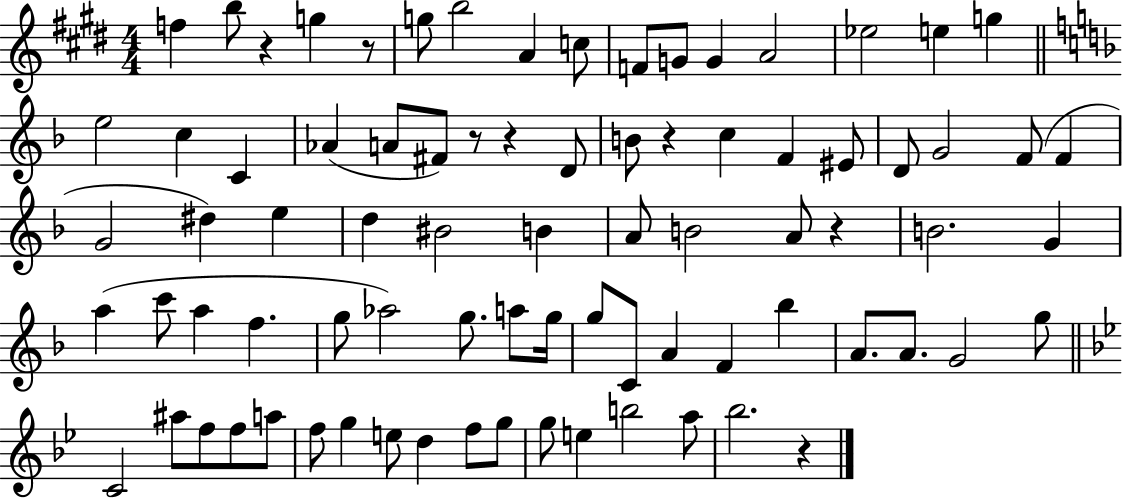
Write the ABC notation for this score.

X:1
T:
M:4/4
L:1/8
K:E
=f2 b z2 =g2 z | =g b4 A2 =c | =F =G =G2 A4 | _e4 =e2 =g2 ||
K:F
e4 c2 C2 | (_A2 =A ^F) z z2 D | =B z2 c2 F2 ^E | D G4 (F F2 |
G4 ^d2) e2 | d2 ^B4 =B2 | A =B4 A z2 | =B6 G2 |
(a2 c' a2 f3 | g _a4) g3/2 =a g/2 | g C A2 F2 b2 | A3/2 A3/2 G4 g ||
K:Bb
C4 ^a f f =a | f g2 =e d2 f g | g =e2 =b4 a | b6 z2 |]